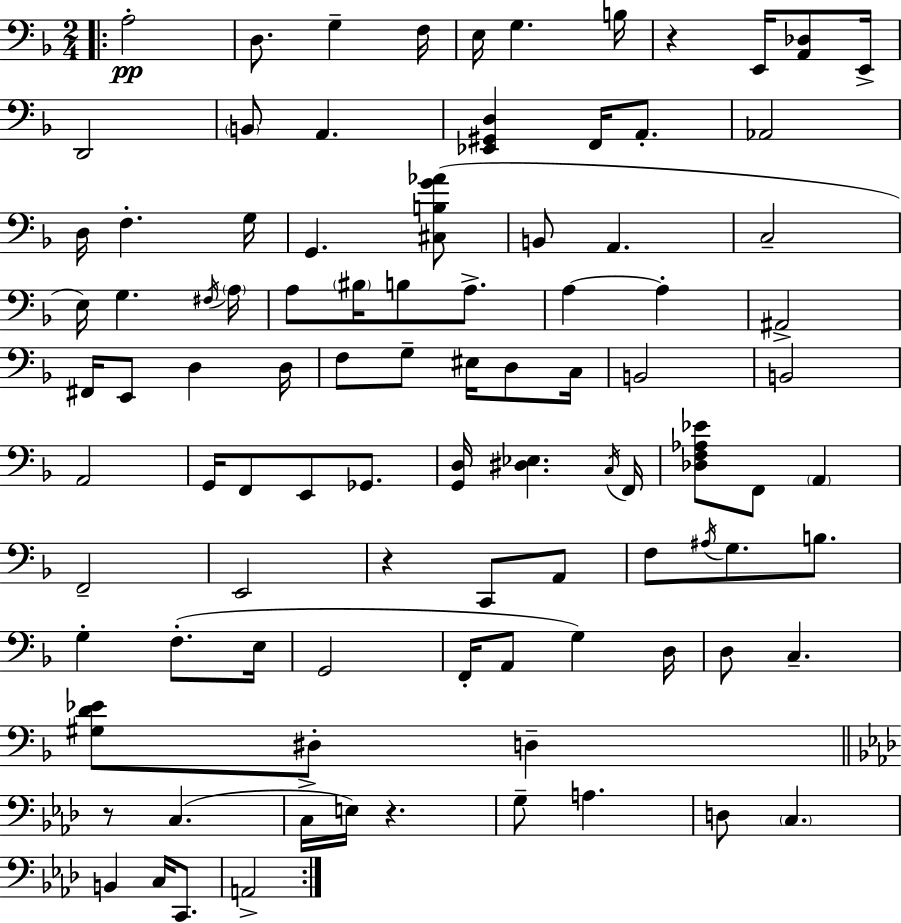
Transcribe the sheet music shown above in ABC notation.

X:1
T:
M:2/4
L:1/8
K:F clef=bass
|: !pp!.A,4 | D,3/2 !tenuto!G,2 F,/2 | E,/2 G,3 =B,/2 | z2 E,,/2 [A,,_D,] !accent!E,,/2 |
D,,4 | =B,, A,,3 | [_E,,^G,,D,]2 F,,/2 .A,,3/2 | _A,,4 |
D,/2 .F,3 G,/2 | G,,3 ([^C,=B,G_A] | =B,, A,,3 | !tenuto!C,4 |
E,/2) G,3 {/^F,/2} A,/2 | A, ^B,/2 =B, !accent!A,3/2 | A,2- .A,2 | !accent!^A,,4 |
^F,,/2 E,, D,2 D,/2 | F, !tenuto!G, ^E,/2 D, C,/2 | =B,,4 | =B,,4 |
A,,4 | G,,/2 F,, E,, _G,,3/2 | [G,,D,]/2 [^D,_E,]3 {/C,/2} F,,/2 | [_D,F,_A,_E] F,, =A,,2 |
!tenuto!F,,4 | E,,4 | z2 C,, A,, | F, {/^A,/2} G,3/2 =B,3/2 |
.G,2 (.F,3/2 E,/2 | G,,4 | .F,,/2 A,, G,2) D,/2 | D, !tenuto!C,3 |
[^G,D_E] .^D, !tenuto!=D,2 ||
K:Fm clef=bass
z (C,3 | !accent!C,/2 =E,/2) z3 | !tenuto!G, =A,3 | =D, C,3 |
=B,,2 C,/2 C,,3/2 | !accent!=A,,4 :|